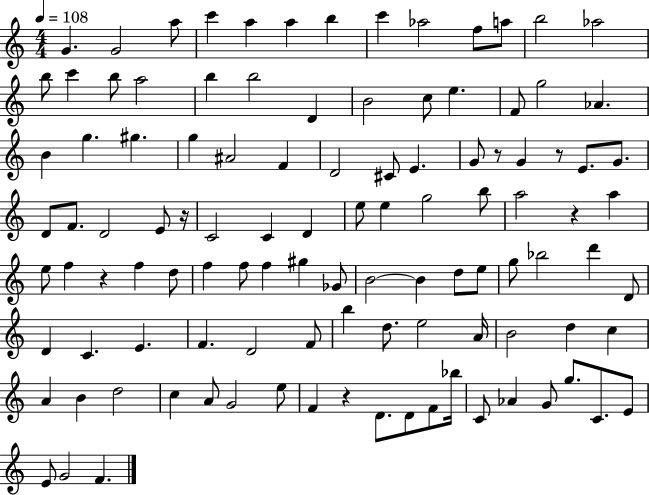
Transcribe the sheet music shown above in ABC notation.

X:1
T:
M:4/4
L:1/8
Q:1/4=108
K:C
G3 G4 a | c'2 a2 a2 b2 | c'2 _a4 f =a | b4 _a4 |
b c'2 b a4 | b2 b4 D2 | B4 c e3 | F g4 _A3 |
B2 g3 ^g3 | g2 ^A4 F2 | D4 ^C E3 | G z G2 z E3/2 G3/2 |
D F3/2 D4 E z/2 | C4 C2 D2 | e e2 g4 b | a4 z2 a2 |
e f2 z2 f2 d | f2 f f2 ^g2 _G | B4- B2 d e | g _b4 d'2 D |
D2 C3 E3 | F3 D4 F | b2 d3/2 e4 A/2 | B4 d2 c2 |
A2 B2 d4 | c2 A G4 e | F2 z2 D3/2 D F _b/2 | C _A2 G g3/2 C3/2 E |
E G4 F3 |]